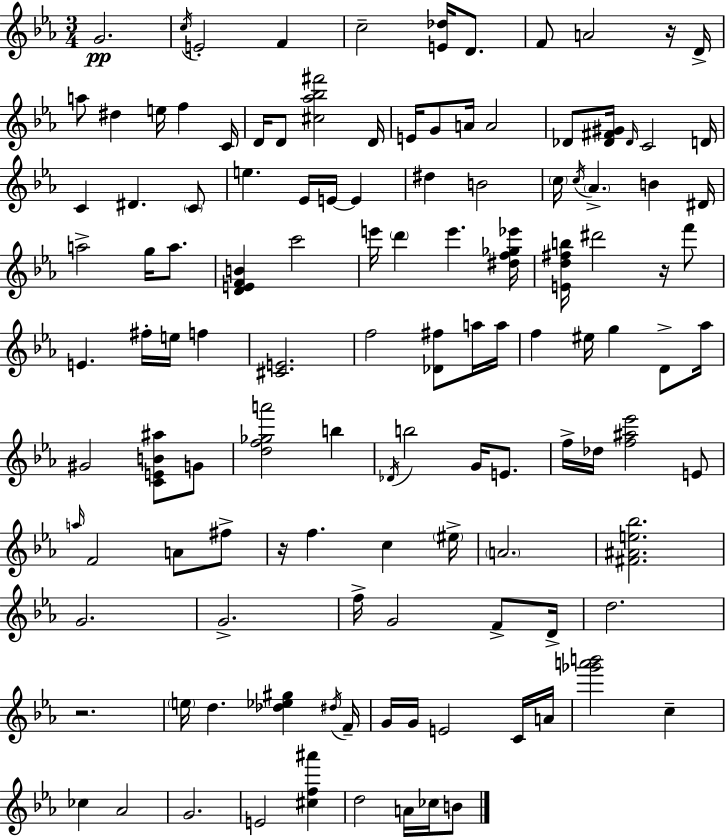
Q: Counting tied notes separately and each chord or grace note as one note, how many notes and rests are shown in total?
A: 122